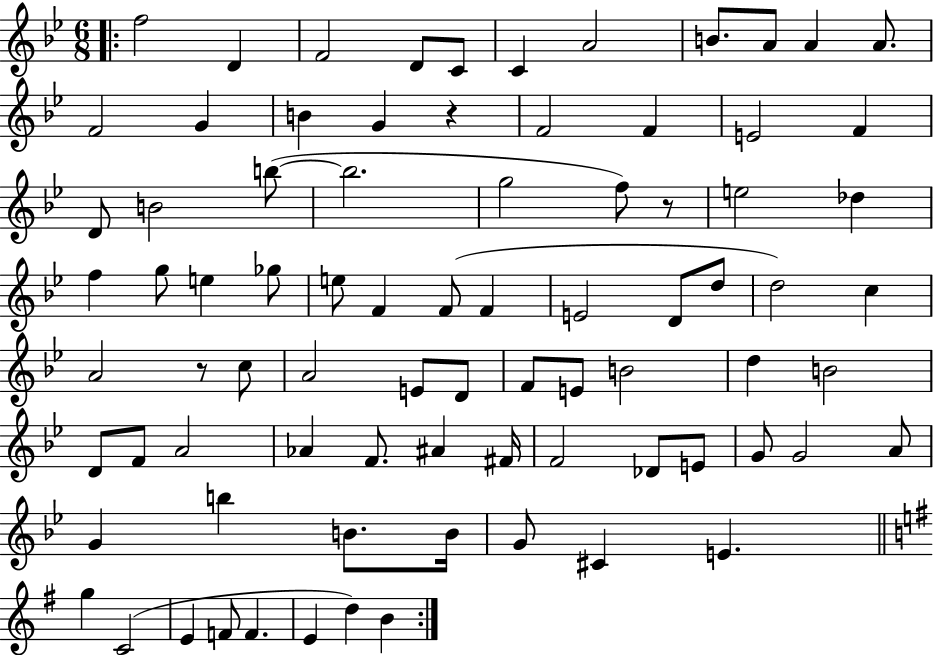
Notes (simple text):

F5/h D4/q F4/h D4/e C4/e C4/q A4/h B4/e. A4/e A4/q A4/e. F4/h G4/q B4/q G4/q R/q F4/h F4/q E4/h F4/q D4/e B4/h B5/e B5/h. G5/h F5/e R/e E5/h Db5/q F5/q G5/e E5/q Gb5/e E5/e F4/q F4/e F4/q E4/h D4/e D5/e D5/h C5/q A4/h R/e C5/e A4/h E4/e D4/e F4/e E4/e B4/h D5/q B4/h D4/e F4/e A4/h Ab4/q F4/e. A#4/q F#4/s F4/h Db4/e E4/e G4/e G4/h A4/e G4/q B5/q B4/e. B4/s G4/e C#4/q E4/q. G5/q C4/h E4/q F4/e F4/q. E4/q D5/q B4/q